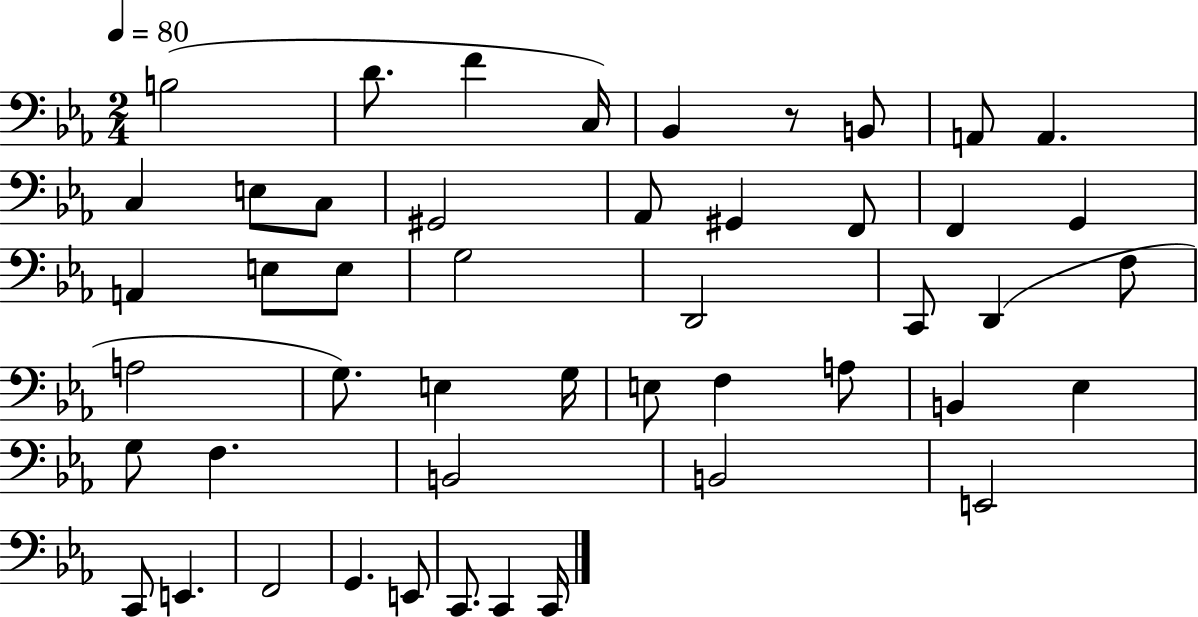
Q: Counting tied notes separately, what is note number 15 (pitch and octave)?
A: F2